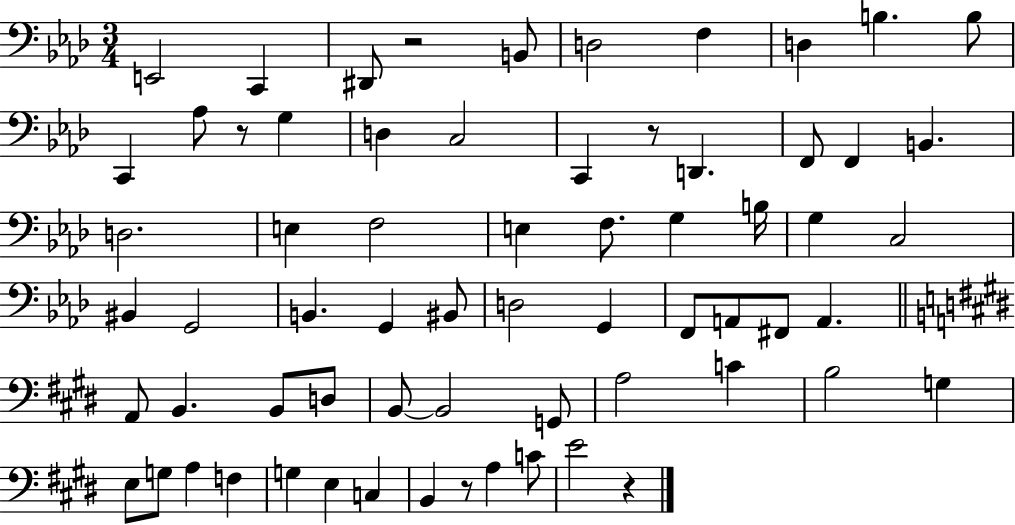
E2/h C2/q D#2/e R/h B2/e D3/h F3/q D3/q B3/q. B3/e C2/q Ab3/e R/e G3/q D3/q C3/h C2/q R/e D2/q. F2/e F2/q B2/q. D3/h. E3/q F3/h E3/q F3/e. G3/q B3/s G3/q C3/h B#2/q G2/h B2/q. G2/q B#2/e D3/h G2/q F2/e A2/e F#2/e A2/q. A2/e B2/q. B2/e D3/e B2/e B2/h G2/e A3/h C4/q B3/h G3/q E3/e G3/e A3/q F3/q G3/q E3/q C3/q B2/q R/e A3/q C4/e E4/h R/q